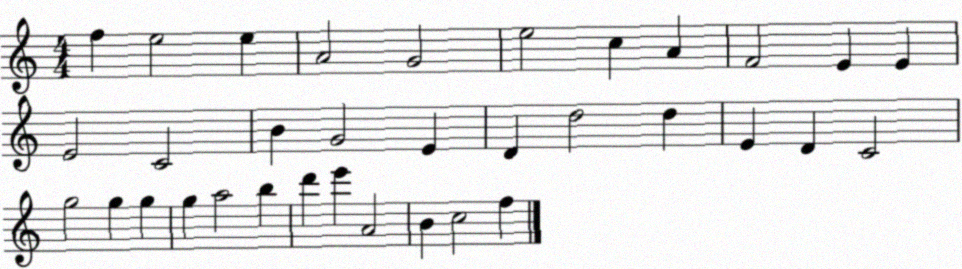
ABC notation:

X:1
T:
M:4/4
L:1/8
K:C
f2 e4 e2 | A4 G4 | e4 c2 A2 | F4 E2 E2 |
E4 C4 | B2 G4 E2 | D2 d4 d2 | E2 D2 C4 |
g4 g2 g2 | g2 a4 b2 | d'2 e'2 A4 | B2 c4 f2 |]